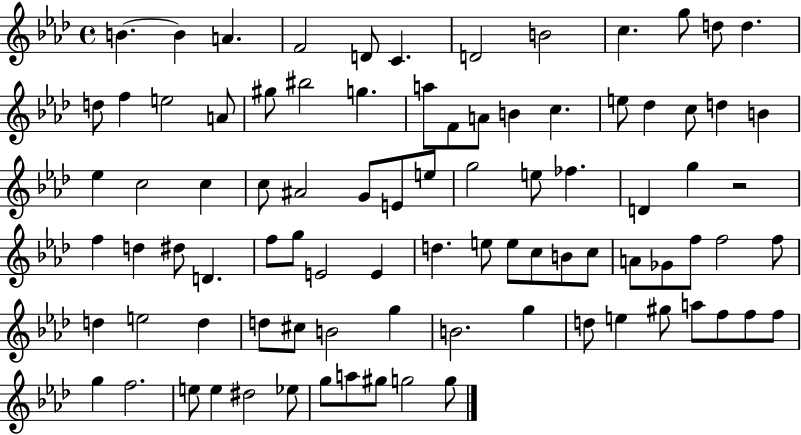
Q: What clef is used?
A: treble